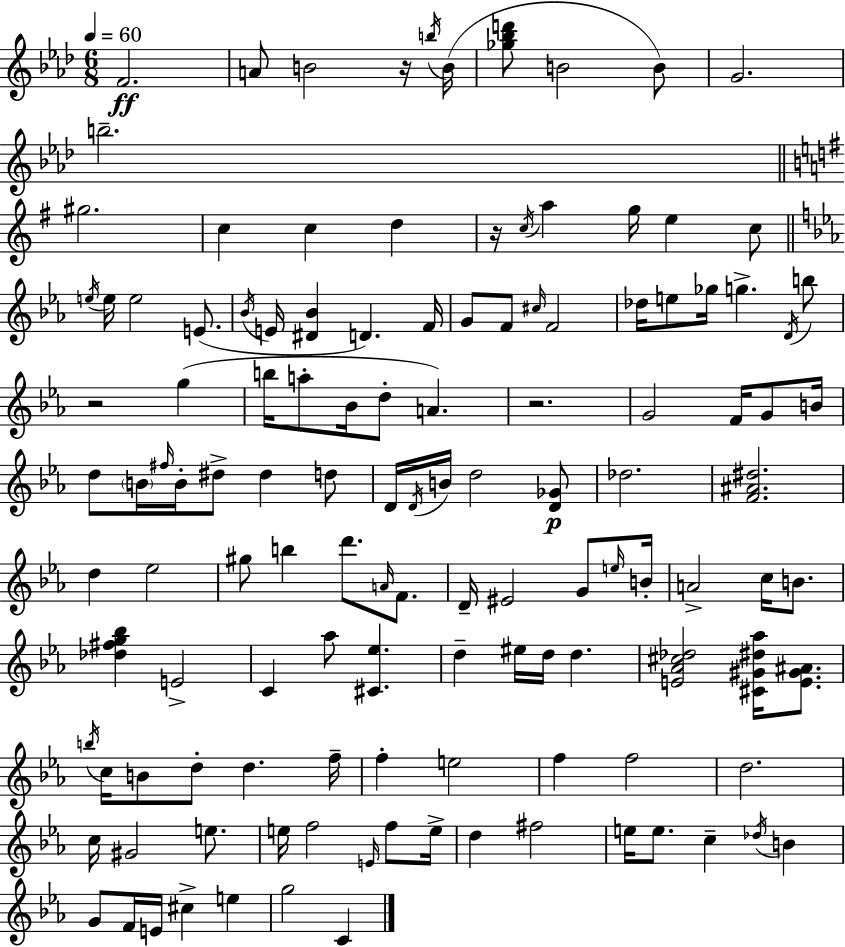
F4/h. A4/e B4/h R/s {B5/s} B4/s [Gb5,Bb5,D6]/e B4/h B4/e G4/h. B5/h. G#5/h. C5/q C5/q D5/q R/s {C5/s} A5/q G5/s E5/q C5/e {E5/s} E5/s E5/h E4/e. {Bb4/s} E4/s [D#4,Bb4]/q D4/q. F4/s G4/e F4/e {C#5/s} F4/h Db5/s E5/e Gb5/s G5/q. {D4/s} B5/e R/h G5/q B5/s A5/e Bb4/s D5/e A4/q. R/h. G4/h F4/s G4/e B4/s D5/e B4/s {F#5/s} B4/s D#5/e D#5/q D5/e D4/s {D4/s} B4/s D5/h [D4,Gb4]/e Db5/h. [F4,A#4,D#5]/h. D5/q Eb5/h G#5/e B5/q D6/e. {A4/s} F4/e. D4/s E#4/h G4/e {E5/s} B4/s A4/h C5/s B4/e. [Db5,F#5,G5,Bb5]/q E4/h C4/q Ab5/e [C#4,Eb5]/q. D5/q E#5/s D5/s D5/q. [E4,Ab4,C#5,Db5]/h [C#4,G#4,D#5,Ab5]/s [E4,G#4,A#4]/e. {B5/s} C5/s B4/e D5/e D5/q. F5/s F5/q E5/h F5/q F5/h D5/h. C5/s G#4/h E5/e. E5/s F5/h {E4/s} F5/e E5/s D5/q F#5/h E5/s E5/e. C5/q {Db5/s} B4/q G4/e F4/s E4/s C#5/q E5/q G5/h C4/q